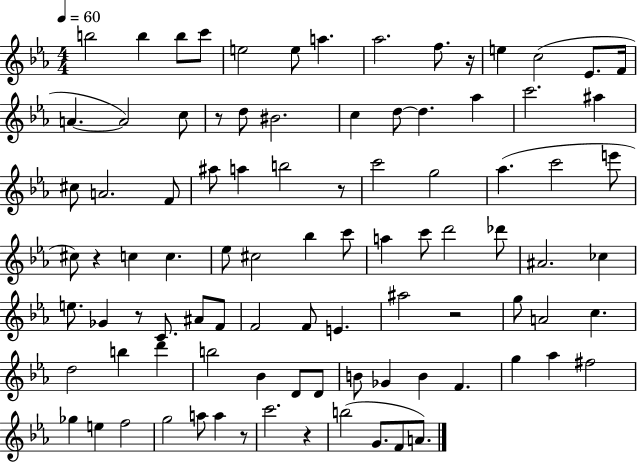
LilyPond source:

{
  \clef treble
  \numericTimeSignature
  \time 4/4
  \key ees \major
  \tempo 4 = 60
  b''2 b''4 b''8 c'''8 | e''2 e''8 a''4. | aes''2. f''8. r16 | e''4 c''2( ees'8. f'16 | \break a'4.~ a'2) c''8 | r8 d''8 bis'2. | c''4 d''8~ d''4. aes''4 | c'''2. ais''4 | \break cis''8 a'2. f'8 | ais''8 a''4 b''2 r8 | c'''2 g''2 | aes''4.( c'''2 e'''8 | \break cis''8) r4 c''4 c''4. | ees''8 cis''2 bes''4 c'''8 | a''4 c'''8 d'''2 des'''8 | ais'2. ces''4 | \break e''8. ges'4 r8 c'8. ais'8 f'8 | f'2 f'8 e'4. | ais''2 r2 | g''8 a'2 c''4. | \break d''2 b''4 d'''4 | b''2 bes'4 d'8 d'8 | b'8 ges'4 b'4 f'4. | g''4 aes''4 fis''2 | \break ges''4 e''4 f''2 | g''2 a''8 a''4 r8 | c'''2. r4 | b''2( g'8. f'8 a'8.) | \break \bar "|."
}